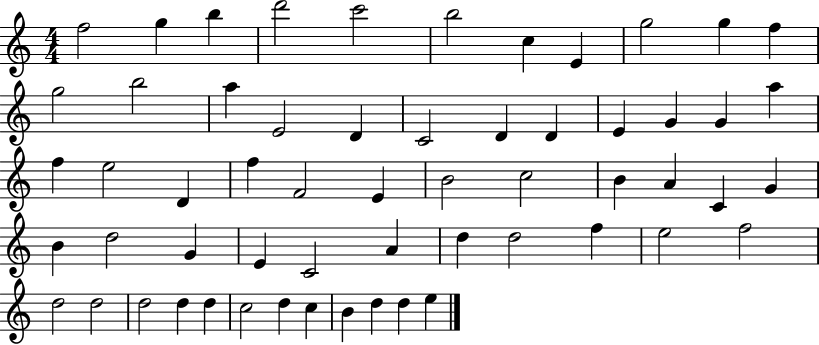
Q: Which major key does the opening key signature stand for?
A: C major